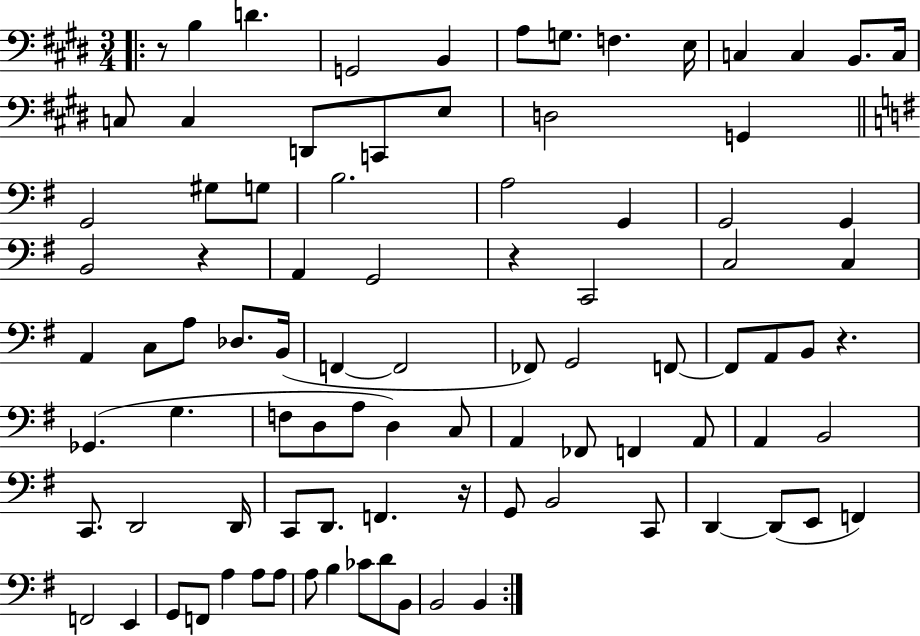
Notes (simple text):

R/e B3/q D4/q. G2/h B2/q A3/e G3/e. F3/q. E3/s C3/q C3/q B2/e. C3/s C3/e C3/q D2/e C2/e E3/e D3/h G2/q G2/h G#3/e G3/e B3/h. A3/h G2/q G2/h G2/q B2/h R/q A2/q G2/h R/q C2/h C3/h C3/q A2/q C3/e A3/e Db3/e. B2/s F2/q F2/h Fb2/e G2/h F2/e F2/e A2/e B2/e R/q. Gb2/q. G3/q. F3/e D3/e A3/e D3/q C3/e A2/q Fb2/e F2/q A2/e A2/q B2/h C2/e. D2/h D2/s C2/e D2/e. F2/q. R/s G2/e B2/h C2/e D2/q D2/e E2/e F2/q F2/h E2/q G2/e F2/e A3/q A3/e A3/e A3/e B3/q Cb4/e D4/e B2/e B2/h B2/q